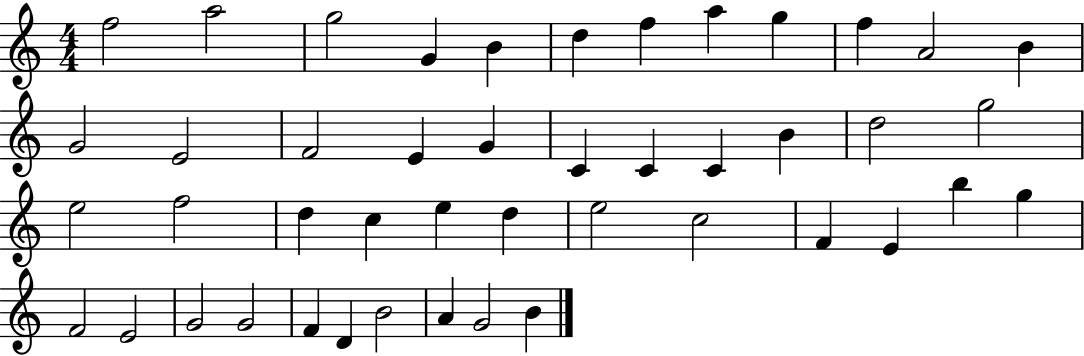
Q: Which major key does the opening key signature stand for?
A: C major